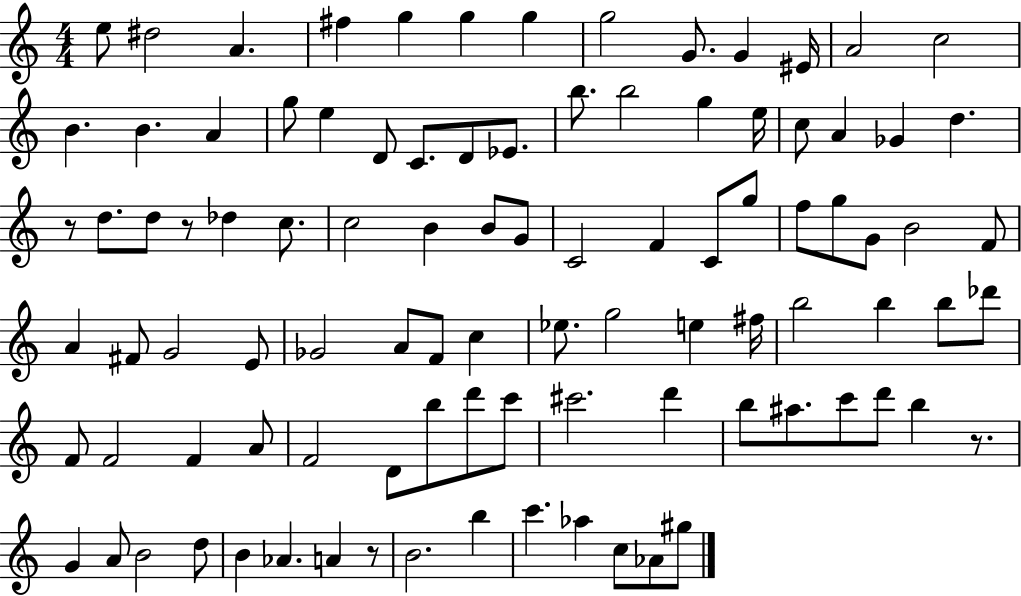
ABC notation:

X:1
T:
M:4/4
L:1/8
K:C
e ^d4 A3 | ^f2 g2 g2 g2 | g4 G3/2 G2 ^E/2 | A4 c4 |
B3 B3 A2 | g e2 D C3/2 D _E3/2 | b3/2 b4 g2 e/2 | c A2 _G2 d3 |
z d3/2 d z _d2 c3/2 | c4 B2 B G | C4 F2 C g | f g G B4 F |
A2 ^F G4 E | _G4 A F c2 | _e3/2 g4 =e2 ^f/2 | b4 b2 b _d' |
F F4 F2 A | F4 D b d' c' | ^c'6 d'2 | b ^a3/2 c' d' b2 z3/2 |
G2 A B4 d | B2 _A3 =A2 z | B6 b2 | c'3 _a2 c _A ^g |]